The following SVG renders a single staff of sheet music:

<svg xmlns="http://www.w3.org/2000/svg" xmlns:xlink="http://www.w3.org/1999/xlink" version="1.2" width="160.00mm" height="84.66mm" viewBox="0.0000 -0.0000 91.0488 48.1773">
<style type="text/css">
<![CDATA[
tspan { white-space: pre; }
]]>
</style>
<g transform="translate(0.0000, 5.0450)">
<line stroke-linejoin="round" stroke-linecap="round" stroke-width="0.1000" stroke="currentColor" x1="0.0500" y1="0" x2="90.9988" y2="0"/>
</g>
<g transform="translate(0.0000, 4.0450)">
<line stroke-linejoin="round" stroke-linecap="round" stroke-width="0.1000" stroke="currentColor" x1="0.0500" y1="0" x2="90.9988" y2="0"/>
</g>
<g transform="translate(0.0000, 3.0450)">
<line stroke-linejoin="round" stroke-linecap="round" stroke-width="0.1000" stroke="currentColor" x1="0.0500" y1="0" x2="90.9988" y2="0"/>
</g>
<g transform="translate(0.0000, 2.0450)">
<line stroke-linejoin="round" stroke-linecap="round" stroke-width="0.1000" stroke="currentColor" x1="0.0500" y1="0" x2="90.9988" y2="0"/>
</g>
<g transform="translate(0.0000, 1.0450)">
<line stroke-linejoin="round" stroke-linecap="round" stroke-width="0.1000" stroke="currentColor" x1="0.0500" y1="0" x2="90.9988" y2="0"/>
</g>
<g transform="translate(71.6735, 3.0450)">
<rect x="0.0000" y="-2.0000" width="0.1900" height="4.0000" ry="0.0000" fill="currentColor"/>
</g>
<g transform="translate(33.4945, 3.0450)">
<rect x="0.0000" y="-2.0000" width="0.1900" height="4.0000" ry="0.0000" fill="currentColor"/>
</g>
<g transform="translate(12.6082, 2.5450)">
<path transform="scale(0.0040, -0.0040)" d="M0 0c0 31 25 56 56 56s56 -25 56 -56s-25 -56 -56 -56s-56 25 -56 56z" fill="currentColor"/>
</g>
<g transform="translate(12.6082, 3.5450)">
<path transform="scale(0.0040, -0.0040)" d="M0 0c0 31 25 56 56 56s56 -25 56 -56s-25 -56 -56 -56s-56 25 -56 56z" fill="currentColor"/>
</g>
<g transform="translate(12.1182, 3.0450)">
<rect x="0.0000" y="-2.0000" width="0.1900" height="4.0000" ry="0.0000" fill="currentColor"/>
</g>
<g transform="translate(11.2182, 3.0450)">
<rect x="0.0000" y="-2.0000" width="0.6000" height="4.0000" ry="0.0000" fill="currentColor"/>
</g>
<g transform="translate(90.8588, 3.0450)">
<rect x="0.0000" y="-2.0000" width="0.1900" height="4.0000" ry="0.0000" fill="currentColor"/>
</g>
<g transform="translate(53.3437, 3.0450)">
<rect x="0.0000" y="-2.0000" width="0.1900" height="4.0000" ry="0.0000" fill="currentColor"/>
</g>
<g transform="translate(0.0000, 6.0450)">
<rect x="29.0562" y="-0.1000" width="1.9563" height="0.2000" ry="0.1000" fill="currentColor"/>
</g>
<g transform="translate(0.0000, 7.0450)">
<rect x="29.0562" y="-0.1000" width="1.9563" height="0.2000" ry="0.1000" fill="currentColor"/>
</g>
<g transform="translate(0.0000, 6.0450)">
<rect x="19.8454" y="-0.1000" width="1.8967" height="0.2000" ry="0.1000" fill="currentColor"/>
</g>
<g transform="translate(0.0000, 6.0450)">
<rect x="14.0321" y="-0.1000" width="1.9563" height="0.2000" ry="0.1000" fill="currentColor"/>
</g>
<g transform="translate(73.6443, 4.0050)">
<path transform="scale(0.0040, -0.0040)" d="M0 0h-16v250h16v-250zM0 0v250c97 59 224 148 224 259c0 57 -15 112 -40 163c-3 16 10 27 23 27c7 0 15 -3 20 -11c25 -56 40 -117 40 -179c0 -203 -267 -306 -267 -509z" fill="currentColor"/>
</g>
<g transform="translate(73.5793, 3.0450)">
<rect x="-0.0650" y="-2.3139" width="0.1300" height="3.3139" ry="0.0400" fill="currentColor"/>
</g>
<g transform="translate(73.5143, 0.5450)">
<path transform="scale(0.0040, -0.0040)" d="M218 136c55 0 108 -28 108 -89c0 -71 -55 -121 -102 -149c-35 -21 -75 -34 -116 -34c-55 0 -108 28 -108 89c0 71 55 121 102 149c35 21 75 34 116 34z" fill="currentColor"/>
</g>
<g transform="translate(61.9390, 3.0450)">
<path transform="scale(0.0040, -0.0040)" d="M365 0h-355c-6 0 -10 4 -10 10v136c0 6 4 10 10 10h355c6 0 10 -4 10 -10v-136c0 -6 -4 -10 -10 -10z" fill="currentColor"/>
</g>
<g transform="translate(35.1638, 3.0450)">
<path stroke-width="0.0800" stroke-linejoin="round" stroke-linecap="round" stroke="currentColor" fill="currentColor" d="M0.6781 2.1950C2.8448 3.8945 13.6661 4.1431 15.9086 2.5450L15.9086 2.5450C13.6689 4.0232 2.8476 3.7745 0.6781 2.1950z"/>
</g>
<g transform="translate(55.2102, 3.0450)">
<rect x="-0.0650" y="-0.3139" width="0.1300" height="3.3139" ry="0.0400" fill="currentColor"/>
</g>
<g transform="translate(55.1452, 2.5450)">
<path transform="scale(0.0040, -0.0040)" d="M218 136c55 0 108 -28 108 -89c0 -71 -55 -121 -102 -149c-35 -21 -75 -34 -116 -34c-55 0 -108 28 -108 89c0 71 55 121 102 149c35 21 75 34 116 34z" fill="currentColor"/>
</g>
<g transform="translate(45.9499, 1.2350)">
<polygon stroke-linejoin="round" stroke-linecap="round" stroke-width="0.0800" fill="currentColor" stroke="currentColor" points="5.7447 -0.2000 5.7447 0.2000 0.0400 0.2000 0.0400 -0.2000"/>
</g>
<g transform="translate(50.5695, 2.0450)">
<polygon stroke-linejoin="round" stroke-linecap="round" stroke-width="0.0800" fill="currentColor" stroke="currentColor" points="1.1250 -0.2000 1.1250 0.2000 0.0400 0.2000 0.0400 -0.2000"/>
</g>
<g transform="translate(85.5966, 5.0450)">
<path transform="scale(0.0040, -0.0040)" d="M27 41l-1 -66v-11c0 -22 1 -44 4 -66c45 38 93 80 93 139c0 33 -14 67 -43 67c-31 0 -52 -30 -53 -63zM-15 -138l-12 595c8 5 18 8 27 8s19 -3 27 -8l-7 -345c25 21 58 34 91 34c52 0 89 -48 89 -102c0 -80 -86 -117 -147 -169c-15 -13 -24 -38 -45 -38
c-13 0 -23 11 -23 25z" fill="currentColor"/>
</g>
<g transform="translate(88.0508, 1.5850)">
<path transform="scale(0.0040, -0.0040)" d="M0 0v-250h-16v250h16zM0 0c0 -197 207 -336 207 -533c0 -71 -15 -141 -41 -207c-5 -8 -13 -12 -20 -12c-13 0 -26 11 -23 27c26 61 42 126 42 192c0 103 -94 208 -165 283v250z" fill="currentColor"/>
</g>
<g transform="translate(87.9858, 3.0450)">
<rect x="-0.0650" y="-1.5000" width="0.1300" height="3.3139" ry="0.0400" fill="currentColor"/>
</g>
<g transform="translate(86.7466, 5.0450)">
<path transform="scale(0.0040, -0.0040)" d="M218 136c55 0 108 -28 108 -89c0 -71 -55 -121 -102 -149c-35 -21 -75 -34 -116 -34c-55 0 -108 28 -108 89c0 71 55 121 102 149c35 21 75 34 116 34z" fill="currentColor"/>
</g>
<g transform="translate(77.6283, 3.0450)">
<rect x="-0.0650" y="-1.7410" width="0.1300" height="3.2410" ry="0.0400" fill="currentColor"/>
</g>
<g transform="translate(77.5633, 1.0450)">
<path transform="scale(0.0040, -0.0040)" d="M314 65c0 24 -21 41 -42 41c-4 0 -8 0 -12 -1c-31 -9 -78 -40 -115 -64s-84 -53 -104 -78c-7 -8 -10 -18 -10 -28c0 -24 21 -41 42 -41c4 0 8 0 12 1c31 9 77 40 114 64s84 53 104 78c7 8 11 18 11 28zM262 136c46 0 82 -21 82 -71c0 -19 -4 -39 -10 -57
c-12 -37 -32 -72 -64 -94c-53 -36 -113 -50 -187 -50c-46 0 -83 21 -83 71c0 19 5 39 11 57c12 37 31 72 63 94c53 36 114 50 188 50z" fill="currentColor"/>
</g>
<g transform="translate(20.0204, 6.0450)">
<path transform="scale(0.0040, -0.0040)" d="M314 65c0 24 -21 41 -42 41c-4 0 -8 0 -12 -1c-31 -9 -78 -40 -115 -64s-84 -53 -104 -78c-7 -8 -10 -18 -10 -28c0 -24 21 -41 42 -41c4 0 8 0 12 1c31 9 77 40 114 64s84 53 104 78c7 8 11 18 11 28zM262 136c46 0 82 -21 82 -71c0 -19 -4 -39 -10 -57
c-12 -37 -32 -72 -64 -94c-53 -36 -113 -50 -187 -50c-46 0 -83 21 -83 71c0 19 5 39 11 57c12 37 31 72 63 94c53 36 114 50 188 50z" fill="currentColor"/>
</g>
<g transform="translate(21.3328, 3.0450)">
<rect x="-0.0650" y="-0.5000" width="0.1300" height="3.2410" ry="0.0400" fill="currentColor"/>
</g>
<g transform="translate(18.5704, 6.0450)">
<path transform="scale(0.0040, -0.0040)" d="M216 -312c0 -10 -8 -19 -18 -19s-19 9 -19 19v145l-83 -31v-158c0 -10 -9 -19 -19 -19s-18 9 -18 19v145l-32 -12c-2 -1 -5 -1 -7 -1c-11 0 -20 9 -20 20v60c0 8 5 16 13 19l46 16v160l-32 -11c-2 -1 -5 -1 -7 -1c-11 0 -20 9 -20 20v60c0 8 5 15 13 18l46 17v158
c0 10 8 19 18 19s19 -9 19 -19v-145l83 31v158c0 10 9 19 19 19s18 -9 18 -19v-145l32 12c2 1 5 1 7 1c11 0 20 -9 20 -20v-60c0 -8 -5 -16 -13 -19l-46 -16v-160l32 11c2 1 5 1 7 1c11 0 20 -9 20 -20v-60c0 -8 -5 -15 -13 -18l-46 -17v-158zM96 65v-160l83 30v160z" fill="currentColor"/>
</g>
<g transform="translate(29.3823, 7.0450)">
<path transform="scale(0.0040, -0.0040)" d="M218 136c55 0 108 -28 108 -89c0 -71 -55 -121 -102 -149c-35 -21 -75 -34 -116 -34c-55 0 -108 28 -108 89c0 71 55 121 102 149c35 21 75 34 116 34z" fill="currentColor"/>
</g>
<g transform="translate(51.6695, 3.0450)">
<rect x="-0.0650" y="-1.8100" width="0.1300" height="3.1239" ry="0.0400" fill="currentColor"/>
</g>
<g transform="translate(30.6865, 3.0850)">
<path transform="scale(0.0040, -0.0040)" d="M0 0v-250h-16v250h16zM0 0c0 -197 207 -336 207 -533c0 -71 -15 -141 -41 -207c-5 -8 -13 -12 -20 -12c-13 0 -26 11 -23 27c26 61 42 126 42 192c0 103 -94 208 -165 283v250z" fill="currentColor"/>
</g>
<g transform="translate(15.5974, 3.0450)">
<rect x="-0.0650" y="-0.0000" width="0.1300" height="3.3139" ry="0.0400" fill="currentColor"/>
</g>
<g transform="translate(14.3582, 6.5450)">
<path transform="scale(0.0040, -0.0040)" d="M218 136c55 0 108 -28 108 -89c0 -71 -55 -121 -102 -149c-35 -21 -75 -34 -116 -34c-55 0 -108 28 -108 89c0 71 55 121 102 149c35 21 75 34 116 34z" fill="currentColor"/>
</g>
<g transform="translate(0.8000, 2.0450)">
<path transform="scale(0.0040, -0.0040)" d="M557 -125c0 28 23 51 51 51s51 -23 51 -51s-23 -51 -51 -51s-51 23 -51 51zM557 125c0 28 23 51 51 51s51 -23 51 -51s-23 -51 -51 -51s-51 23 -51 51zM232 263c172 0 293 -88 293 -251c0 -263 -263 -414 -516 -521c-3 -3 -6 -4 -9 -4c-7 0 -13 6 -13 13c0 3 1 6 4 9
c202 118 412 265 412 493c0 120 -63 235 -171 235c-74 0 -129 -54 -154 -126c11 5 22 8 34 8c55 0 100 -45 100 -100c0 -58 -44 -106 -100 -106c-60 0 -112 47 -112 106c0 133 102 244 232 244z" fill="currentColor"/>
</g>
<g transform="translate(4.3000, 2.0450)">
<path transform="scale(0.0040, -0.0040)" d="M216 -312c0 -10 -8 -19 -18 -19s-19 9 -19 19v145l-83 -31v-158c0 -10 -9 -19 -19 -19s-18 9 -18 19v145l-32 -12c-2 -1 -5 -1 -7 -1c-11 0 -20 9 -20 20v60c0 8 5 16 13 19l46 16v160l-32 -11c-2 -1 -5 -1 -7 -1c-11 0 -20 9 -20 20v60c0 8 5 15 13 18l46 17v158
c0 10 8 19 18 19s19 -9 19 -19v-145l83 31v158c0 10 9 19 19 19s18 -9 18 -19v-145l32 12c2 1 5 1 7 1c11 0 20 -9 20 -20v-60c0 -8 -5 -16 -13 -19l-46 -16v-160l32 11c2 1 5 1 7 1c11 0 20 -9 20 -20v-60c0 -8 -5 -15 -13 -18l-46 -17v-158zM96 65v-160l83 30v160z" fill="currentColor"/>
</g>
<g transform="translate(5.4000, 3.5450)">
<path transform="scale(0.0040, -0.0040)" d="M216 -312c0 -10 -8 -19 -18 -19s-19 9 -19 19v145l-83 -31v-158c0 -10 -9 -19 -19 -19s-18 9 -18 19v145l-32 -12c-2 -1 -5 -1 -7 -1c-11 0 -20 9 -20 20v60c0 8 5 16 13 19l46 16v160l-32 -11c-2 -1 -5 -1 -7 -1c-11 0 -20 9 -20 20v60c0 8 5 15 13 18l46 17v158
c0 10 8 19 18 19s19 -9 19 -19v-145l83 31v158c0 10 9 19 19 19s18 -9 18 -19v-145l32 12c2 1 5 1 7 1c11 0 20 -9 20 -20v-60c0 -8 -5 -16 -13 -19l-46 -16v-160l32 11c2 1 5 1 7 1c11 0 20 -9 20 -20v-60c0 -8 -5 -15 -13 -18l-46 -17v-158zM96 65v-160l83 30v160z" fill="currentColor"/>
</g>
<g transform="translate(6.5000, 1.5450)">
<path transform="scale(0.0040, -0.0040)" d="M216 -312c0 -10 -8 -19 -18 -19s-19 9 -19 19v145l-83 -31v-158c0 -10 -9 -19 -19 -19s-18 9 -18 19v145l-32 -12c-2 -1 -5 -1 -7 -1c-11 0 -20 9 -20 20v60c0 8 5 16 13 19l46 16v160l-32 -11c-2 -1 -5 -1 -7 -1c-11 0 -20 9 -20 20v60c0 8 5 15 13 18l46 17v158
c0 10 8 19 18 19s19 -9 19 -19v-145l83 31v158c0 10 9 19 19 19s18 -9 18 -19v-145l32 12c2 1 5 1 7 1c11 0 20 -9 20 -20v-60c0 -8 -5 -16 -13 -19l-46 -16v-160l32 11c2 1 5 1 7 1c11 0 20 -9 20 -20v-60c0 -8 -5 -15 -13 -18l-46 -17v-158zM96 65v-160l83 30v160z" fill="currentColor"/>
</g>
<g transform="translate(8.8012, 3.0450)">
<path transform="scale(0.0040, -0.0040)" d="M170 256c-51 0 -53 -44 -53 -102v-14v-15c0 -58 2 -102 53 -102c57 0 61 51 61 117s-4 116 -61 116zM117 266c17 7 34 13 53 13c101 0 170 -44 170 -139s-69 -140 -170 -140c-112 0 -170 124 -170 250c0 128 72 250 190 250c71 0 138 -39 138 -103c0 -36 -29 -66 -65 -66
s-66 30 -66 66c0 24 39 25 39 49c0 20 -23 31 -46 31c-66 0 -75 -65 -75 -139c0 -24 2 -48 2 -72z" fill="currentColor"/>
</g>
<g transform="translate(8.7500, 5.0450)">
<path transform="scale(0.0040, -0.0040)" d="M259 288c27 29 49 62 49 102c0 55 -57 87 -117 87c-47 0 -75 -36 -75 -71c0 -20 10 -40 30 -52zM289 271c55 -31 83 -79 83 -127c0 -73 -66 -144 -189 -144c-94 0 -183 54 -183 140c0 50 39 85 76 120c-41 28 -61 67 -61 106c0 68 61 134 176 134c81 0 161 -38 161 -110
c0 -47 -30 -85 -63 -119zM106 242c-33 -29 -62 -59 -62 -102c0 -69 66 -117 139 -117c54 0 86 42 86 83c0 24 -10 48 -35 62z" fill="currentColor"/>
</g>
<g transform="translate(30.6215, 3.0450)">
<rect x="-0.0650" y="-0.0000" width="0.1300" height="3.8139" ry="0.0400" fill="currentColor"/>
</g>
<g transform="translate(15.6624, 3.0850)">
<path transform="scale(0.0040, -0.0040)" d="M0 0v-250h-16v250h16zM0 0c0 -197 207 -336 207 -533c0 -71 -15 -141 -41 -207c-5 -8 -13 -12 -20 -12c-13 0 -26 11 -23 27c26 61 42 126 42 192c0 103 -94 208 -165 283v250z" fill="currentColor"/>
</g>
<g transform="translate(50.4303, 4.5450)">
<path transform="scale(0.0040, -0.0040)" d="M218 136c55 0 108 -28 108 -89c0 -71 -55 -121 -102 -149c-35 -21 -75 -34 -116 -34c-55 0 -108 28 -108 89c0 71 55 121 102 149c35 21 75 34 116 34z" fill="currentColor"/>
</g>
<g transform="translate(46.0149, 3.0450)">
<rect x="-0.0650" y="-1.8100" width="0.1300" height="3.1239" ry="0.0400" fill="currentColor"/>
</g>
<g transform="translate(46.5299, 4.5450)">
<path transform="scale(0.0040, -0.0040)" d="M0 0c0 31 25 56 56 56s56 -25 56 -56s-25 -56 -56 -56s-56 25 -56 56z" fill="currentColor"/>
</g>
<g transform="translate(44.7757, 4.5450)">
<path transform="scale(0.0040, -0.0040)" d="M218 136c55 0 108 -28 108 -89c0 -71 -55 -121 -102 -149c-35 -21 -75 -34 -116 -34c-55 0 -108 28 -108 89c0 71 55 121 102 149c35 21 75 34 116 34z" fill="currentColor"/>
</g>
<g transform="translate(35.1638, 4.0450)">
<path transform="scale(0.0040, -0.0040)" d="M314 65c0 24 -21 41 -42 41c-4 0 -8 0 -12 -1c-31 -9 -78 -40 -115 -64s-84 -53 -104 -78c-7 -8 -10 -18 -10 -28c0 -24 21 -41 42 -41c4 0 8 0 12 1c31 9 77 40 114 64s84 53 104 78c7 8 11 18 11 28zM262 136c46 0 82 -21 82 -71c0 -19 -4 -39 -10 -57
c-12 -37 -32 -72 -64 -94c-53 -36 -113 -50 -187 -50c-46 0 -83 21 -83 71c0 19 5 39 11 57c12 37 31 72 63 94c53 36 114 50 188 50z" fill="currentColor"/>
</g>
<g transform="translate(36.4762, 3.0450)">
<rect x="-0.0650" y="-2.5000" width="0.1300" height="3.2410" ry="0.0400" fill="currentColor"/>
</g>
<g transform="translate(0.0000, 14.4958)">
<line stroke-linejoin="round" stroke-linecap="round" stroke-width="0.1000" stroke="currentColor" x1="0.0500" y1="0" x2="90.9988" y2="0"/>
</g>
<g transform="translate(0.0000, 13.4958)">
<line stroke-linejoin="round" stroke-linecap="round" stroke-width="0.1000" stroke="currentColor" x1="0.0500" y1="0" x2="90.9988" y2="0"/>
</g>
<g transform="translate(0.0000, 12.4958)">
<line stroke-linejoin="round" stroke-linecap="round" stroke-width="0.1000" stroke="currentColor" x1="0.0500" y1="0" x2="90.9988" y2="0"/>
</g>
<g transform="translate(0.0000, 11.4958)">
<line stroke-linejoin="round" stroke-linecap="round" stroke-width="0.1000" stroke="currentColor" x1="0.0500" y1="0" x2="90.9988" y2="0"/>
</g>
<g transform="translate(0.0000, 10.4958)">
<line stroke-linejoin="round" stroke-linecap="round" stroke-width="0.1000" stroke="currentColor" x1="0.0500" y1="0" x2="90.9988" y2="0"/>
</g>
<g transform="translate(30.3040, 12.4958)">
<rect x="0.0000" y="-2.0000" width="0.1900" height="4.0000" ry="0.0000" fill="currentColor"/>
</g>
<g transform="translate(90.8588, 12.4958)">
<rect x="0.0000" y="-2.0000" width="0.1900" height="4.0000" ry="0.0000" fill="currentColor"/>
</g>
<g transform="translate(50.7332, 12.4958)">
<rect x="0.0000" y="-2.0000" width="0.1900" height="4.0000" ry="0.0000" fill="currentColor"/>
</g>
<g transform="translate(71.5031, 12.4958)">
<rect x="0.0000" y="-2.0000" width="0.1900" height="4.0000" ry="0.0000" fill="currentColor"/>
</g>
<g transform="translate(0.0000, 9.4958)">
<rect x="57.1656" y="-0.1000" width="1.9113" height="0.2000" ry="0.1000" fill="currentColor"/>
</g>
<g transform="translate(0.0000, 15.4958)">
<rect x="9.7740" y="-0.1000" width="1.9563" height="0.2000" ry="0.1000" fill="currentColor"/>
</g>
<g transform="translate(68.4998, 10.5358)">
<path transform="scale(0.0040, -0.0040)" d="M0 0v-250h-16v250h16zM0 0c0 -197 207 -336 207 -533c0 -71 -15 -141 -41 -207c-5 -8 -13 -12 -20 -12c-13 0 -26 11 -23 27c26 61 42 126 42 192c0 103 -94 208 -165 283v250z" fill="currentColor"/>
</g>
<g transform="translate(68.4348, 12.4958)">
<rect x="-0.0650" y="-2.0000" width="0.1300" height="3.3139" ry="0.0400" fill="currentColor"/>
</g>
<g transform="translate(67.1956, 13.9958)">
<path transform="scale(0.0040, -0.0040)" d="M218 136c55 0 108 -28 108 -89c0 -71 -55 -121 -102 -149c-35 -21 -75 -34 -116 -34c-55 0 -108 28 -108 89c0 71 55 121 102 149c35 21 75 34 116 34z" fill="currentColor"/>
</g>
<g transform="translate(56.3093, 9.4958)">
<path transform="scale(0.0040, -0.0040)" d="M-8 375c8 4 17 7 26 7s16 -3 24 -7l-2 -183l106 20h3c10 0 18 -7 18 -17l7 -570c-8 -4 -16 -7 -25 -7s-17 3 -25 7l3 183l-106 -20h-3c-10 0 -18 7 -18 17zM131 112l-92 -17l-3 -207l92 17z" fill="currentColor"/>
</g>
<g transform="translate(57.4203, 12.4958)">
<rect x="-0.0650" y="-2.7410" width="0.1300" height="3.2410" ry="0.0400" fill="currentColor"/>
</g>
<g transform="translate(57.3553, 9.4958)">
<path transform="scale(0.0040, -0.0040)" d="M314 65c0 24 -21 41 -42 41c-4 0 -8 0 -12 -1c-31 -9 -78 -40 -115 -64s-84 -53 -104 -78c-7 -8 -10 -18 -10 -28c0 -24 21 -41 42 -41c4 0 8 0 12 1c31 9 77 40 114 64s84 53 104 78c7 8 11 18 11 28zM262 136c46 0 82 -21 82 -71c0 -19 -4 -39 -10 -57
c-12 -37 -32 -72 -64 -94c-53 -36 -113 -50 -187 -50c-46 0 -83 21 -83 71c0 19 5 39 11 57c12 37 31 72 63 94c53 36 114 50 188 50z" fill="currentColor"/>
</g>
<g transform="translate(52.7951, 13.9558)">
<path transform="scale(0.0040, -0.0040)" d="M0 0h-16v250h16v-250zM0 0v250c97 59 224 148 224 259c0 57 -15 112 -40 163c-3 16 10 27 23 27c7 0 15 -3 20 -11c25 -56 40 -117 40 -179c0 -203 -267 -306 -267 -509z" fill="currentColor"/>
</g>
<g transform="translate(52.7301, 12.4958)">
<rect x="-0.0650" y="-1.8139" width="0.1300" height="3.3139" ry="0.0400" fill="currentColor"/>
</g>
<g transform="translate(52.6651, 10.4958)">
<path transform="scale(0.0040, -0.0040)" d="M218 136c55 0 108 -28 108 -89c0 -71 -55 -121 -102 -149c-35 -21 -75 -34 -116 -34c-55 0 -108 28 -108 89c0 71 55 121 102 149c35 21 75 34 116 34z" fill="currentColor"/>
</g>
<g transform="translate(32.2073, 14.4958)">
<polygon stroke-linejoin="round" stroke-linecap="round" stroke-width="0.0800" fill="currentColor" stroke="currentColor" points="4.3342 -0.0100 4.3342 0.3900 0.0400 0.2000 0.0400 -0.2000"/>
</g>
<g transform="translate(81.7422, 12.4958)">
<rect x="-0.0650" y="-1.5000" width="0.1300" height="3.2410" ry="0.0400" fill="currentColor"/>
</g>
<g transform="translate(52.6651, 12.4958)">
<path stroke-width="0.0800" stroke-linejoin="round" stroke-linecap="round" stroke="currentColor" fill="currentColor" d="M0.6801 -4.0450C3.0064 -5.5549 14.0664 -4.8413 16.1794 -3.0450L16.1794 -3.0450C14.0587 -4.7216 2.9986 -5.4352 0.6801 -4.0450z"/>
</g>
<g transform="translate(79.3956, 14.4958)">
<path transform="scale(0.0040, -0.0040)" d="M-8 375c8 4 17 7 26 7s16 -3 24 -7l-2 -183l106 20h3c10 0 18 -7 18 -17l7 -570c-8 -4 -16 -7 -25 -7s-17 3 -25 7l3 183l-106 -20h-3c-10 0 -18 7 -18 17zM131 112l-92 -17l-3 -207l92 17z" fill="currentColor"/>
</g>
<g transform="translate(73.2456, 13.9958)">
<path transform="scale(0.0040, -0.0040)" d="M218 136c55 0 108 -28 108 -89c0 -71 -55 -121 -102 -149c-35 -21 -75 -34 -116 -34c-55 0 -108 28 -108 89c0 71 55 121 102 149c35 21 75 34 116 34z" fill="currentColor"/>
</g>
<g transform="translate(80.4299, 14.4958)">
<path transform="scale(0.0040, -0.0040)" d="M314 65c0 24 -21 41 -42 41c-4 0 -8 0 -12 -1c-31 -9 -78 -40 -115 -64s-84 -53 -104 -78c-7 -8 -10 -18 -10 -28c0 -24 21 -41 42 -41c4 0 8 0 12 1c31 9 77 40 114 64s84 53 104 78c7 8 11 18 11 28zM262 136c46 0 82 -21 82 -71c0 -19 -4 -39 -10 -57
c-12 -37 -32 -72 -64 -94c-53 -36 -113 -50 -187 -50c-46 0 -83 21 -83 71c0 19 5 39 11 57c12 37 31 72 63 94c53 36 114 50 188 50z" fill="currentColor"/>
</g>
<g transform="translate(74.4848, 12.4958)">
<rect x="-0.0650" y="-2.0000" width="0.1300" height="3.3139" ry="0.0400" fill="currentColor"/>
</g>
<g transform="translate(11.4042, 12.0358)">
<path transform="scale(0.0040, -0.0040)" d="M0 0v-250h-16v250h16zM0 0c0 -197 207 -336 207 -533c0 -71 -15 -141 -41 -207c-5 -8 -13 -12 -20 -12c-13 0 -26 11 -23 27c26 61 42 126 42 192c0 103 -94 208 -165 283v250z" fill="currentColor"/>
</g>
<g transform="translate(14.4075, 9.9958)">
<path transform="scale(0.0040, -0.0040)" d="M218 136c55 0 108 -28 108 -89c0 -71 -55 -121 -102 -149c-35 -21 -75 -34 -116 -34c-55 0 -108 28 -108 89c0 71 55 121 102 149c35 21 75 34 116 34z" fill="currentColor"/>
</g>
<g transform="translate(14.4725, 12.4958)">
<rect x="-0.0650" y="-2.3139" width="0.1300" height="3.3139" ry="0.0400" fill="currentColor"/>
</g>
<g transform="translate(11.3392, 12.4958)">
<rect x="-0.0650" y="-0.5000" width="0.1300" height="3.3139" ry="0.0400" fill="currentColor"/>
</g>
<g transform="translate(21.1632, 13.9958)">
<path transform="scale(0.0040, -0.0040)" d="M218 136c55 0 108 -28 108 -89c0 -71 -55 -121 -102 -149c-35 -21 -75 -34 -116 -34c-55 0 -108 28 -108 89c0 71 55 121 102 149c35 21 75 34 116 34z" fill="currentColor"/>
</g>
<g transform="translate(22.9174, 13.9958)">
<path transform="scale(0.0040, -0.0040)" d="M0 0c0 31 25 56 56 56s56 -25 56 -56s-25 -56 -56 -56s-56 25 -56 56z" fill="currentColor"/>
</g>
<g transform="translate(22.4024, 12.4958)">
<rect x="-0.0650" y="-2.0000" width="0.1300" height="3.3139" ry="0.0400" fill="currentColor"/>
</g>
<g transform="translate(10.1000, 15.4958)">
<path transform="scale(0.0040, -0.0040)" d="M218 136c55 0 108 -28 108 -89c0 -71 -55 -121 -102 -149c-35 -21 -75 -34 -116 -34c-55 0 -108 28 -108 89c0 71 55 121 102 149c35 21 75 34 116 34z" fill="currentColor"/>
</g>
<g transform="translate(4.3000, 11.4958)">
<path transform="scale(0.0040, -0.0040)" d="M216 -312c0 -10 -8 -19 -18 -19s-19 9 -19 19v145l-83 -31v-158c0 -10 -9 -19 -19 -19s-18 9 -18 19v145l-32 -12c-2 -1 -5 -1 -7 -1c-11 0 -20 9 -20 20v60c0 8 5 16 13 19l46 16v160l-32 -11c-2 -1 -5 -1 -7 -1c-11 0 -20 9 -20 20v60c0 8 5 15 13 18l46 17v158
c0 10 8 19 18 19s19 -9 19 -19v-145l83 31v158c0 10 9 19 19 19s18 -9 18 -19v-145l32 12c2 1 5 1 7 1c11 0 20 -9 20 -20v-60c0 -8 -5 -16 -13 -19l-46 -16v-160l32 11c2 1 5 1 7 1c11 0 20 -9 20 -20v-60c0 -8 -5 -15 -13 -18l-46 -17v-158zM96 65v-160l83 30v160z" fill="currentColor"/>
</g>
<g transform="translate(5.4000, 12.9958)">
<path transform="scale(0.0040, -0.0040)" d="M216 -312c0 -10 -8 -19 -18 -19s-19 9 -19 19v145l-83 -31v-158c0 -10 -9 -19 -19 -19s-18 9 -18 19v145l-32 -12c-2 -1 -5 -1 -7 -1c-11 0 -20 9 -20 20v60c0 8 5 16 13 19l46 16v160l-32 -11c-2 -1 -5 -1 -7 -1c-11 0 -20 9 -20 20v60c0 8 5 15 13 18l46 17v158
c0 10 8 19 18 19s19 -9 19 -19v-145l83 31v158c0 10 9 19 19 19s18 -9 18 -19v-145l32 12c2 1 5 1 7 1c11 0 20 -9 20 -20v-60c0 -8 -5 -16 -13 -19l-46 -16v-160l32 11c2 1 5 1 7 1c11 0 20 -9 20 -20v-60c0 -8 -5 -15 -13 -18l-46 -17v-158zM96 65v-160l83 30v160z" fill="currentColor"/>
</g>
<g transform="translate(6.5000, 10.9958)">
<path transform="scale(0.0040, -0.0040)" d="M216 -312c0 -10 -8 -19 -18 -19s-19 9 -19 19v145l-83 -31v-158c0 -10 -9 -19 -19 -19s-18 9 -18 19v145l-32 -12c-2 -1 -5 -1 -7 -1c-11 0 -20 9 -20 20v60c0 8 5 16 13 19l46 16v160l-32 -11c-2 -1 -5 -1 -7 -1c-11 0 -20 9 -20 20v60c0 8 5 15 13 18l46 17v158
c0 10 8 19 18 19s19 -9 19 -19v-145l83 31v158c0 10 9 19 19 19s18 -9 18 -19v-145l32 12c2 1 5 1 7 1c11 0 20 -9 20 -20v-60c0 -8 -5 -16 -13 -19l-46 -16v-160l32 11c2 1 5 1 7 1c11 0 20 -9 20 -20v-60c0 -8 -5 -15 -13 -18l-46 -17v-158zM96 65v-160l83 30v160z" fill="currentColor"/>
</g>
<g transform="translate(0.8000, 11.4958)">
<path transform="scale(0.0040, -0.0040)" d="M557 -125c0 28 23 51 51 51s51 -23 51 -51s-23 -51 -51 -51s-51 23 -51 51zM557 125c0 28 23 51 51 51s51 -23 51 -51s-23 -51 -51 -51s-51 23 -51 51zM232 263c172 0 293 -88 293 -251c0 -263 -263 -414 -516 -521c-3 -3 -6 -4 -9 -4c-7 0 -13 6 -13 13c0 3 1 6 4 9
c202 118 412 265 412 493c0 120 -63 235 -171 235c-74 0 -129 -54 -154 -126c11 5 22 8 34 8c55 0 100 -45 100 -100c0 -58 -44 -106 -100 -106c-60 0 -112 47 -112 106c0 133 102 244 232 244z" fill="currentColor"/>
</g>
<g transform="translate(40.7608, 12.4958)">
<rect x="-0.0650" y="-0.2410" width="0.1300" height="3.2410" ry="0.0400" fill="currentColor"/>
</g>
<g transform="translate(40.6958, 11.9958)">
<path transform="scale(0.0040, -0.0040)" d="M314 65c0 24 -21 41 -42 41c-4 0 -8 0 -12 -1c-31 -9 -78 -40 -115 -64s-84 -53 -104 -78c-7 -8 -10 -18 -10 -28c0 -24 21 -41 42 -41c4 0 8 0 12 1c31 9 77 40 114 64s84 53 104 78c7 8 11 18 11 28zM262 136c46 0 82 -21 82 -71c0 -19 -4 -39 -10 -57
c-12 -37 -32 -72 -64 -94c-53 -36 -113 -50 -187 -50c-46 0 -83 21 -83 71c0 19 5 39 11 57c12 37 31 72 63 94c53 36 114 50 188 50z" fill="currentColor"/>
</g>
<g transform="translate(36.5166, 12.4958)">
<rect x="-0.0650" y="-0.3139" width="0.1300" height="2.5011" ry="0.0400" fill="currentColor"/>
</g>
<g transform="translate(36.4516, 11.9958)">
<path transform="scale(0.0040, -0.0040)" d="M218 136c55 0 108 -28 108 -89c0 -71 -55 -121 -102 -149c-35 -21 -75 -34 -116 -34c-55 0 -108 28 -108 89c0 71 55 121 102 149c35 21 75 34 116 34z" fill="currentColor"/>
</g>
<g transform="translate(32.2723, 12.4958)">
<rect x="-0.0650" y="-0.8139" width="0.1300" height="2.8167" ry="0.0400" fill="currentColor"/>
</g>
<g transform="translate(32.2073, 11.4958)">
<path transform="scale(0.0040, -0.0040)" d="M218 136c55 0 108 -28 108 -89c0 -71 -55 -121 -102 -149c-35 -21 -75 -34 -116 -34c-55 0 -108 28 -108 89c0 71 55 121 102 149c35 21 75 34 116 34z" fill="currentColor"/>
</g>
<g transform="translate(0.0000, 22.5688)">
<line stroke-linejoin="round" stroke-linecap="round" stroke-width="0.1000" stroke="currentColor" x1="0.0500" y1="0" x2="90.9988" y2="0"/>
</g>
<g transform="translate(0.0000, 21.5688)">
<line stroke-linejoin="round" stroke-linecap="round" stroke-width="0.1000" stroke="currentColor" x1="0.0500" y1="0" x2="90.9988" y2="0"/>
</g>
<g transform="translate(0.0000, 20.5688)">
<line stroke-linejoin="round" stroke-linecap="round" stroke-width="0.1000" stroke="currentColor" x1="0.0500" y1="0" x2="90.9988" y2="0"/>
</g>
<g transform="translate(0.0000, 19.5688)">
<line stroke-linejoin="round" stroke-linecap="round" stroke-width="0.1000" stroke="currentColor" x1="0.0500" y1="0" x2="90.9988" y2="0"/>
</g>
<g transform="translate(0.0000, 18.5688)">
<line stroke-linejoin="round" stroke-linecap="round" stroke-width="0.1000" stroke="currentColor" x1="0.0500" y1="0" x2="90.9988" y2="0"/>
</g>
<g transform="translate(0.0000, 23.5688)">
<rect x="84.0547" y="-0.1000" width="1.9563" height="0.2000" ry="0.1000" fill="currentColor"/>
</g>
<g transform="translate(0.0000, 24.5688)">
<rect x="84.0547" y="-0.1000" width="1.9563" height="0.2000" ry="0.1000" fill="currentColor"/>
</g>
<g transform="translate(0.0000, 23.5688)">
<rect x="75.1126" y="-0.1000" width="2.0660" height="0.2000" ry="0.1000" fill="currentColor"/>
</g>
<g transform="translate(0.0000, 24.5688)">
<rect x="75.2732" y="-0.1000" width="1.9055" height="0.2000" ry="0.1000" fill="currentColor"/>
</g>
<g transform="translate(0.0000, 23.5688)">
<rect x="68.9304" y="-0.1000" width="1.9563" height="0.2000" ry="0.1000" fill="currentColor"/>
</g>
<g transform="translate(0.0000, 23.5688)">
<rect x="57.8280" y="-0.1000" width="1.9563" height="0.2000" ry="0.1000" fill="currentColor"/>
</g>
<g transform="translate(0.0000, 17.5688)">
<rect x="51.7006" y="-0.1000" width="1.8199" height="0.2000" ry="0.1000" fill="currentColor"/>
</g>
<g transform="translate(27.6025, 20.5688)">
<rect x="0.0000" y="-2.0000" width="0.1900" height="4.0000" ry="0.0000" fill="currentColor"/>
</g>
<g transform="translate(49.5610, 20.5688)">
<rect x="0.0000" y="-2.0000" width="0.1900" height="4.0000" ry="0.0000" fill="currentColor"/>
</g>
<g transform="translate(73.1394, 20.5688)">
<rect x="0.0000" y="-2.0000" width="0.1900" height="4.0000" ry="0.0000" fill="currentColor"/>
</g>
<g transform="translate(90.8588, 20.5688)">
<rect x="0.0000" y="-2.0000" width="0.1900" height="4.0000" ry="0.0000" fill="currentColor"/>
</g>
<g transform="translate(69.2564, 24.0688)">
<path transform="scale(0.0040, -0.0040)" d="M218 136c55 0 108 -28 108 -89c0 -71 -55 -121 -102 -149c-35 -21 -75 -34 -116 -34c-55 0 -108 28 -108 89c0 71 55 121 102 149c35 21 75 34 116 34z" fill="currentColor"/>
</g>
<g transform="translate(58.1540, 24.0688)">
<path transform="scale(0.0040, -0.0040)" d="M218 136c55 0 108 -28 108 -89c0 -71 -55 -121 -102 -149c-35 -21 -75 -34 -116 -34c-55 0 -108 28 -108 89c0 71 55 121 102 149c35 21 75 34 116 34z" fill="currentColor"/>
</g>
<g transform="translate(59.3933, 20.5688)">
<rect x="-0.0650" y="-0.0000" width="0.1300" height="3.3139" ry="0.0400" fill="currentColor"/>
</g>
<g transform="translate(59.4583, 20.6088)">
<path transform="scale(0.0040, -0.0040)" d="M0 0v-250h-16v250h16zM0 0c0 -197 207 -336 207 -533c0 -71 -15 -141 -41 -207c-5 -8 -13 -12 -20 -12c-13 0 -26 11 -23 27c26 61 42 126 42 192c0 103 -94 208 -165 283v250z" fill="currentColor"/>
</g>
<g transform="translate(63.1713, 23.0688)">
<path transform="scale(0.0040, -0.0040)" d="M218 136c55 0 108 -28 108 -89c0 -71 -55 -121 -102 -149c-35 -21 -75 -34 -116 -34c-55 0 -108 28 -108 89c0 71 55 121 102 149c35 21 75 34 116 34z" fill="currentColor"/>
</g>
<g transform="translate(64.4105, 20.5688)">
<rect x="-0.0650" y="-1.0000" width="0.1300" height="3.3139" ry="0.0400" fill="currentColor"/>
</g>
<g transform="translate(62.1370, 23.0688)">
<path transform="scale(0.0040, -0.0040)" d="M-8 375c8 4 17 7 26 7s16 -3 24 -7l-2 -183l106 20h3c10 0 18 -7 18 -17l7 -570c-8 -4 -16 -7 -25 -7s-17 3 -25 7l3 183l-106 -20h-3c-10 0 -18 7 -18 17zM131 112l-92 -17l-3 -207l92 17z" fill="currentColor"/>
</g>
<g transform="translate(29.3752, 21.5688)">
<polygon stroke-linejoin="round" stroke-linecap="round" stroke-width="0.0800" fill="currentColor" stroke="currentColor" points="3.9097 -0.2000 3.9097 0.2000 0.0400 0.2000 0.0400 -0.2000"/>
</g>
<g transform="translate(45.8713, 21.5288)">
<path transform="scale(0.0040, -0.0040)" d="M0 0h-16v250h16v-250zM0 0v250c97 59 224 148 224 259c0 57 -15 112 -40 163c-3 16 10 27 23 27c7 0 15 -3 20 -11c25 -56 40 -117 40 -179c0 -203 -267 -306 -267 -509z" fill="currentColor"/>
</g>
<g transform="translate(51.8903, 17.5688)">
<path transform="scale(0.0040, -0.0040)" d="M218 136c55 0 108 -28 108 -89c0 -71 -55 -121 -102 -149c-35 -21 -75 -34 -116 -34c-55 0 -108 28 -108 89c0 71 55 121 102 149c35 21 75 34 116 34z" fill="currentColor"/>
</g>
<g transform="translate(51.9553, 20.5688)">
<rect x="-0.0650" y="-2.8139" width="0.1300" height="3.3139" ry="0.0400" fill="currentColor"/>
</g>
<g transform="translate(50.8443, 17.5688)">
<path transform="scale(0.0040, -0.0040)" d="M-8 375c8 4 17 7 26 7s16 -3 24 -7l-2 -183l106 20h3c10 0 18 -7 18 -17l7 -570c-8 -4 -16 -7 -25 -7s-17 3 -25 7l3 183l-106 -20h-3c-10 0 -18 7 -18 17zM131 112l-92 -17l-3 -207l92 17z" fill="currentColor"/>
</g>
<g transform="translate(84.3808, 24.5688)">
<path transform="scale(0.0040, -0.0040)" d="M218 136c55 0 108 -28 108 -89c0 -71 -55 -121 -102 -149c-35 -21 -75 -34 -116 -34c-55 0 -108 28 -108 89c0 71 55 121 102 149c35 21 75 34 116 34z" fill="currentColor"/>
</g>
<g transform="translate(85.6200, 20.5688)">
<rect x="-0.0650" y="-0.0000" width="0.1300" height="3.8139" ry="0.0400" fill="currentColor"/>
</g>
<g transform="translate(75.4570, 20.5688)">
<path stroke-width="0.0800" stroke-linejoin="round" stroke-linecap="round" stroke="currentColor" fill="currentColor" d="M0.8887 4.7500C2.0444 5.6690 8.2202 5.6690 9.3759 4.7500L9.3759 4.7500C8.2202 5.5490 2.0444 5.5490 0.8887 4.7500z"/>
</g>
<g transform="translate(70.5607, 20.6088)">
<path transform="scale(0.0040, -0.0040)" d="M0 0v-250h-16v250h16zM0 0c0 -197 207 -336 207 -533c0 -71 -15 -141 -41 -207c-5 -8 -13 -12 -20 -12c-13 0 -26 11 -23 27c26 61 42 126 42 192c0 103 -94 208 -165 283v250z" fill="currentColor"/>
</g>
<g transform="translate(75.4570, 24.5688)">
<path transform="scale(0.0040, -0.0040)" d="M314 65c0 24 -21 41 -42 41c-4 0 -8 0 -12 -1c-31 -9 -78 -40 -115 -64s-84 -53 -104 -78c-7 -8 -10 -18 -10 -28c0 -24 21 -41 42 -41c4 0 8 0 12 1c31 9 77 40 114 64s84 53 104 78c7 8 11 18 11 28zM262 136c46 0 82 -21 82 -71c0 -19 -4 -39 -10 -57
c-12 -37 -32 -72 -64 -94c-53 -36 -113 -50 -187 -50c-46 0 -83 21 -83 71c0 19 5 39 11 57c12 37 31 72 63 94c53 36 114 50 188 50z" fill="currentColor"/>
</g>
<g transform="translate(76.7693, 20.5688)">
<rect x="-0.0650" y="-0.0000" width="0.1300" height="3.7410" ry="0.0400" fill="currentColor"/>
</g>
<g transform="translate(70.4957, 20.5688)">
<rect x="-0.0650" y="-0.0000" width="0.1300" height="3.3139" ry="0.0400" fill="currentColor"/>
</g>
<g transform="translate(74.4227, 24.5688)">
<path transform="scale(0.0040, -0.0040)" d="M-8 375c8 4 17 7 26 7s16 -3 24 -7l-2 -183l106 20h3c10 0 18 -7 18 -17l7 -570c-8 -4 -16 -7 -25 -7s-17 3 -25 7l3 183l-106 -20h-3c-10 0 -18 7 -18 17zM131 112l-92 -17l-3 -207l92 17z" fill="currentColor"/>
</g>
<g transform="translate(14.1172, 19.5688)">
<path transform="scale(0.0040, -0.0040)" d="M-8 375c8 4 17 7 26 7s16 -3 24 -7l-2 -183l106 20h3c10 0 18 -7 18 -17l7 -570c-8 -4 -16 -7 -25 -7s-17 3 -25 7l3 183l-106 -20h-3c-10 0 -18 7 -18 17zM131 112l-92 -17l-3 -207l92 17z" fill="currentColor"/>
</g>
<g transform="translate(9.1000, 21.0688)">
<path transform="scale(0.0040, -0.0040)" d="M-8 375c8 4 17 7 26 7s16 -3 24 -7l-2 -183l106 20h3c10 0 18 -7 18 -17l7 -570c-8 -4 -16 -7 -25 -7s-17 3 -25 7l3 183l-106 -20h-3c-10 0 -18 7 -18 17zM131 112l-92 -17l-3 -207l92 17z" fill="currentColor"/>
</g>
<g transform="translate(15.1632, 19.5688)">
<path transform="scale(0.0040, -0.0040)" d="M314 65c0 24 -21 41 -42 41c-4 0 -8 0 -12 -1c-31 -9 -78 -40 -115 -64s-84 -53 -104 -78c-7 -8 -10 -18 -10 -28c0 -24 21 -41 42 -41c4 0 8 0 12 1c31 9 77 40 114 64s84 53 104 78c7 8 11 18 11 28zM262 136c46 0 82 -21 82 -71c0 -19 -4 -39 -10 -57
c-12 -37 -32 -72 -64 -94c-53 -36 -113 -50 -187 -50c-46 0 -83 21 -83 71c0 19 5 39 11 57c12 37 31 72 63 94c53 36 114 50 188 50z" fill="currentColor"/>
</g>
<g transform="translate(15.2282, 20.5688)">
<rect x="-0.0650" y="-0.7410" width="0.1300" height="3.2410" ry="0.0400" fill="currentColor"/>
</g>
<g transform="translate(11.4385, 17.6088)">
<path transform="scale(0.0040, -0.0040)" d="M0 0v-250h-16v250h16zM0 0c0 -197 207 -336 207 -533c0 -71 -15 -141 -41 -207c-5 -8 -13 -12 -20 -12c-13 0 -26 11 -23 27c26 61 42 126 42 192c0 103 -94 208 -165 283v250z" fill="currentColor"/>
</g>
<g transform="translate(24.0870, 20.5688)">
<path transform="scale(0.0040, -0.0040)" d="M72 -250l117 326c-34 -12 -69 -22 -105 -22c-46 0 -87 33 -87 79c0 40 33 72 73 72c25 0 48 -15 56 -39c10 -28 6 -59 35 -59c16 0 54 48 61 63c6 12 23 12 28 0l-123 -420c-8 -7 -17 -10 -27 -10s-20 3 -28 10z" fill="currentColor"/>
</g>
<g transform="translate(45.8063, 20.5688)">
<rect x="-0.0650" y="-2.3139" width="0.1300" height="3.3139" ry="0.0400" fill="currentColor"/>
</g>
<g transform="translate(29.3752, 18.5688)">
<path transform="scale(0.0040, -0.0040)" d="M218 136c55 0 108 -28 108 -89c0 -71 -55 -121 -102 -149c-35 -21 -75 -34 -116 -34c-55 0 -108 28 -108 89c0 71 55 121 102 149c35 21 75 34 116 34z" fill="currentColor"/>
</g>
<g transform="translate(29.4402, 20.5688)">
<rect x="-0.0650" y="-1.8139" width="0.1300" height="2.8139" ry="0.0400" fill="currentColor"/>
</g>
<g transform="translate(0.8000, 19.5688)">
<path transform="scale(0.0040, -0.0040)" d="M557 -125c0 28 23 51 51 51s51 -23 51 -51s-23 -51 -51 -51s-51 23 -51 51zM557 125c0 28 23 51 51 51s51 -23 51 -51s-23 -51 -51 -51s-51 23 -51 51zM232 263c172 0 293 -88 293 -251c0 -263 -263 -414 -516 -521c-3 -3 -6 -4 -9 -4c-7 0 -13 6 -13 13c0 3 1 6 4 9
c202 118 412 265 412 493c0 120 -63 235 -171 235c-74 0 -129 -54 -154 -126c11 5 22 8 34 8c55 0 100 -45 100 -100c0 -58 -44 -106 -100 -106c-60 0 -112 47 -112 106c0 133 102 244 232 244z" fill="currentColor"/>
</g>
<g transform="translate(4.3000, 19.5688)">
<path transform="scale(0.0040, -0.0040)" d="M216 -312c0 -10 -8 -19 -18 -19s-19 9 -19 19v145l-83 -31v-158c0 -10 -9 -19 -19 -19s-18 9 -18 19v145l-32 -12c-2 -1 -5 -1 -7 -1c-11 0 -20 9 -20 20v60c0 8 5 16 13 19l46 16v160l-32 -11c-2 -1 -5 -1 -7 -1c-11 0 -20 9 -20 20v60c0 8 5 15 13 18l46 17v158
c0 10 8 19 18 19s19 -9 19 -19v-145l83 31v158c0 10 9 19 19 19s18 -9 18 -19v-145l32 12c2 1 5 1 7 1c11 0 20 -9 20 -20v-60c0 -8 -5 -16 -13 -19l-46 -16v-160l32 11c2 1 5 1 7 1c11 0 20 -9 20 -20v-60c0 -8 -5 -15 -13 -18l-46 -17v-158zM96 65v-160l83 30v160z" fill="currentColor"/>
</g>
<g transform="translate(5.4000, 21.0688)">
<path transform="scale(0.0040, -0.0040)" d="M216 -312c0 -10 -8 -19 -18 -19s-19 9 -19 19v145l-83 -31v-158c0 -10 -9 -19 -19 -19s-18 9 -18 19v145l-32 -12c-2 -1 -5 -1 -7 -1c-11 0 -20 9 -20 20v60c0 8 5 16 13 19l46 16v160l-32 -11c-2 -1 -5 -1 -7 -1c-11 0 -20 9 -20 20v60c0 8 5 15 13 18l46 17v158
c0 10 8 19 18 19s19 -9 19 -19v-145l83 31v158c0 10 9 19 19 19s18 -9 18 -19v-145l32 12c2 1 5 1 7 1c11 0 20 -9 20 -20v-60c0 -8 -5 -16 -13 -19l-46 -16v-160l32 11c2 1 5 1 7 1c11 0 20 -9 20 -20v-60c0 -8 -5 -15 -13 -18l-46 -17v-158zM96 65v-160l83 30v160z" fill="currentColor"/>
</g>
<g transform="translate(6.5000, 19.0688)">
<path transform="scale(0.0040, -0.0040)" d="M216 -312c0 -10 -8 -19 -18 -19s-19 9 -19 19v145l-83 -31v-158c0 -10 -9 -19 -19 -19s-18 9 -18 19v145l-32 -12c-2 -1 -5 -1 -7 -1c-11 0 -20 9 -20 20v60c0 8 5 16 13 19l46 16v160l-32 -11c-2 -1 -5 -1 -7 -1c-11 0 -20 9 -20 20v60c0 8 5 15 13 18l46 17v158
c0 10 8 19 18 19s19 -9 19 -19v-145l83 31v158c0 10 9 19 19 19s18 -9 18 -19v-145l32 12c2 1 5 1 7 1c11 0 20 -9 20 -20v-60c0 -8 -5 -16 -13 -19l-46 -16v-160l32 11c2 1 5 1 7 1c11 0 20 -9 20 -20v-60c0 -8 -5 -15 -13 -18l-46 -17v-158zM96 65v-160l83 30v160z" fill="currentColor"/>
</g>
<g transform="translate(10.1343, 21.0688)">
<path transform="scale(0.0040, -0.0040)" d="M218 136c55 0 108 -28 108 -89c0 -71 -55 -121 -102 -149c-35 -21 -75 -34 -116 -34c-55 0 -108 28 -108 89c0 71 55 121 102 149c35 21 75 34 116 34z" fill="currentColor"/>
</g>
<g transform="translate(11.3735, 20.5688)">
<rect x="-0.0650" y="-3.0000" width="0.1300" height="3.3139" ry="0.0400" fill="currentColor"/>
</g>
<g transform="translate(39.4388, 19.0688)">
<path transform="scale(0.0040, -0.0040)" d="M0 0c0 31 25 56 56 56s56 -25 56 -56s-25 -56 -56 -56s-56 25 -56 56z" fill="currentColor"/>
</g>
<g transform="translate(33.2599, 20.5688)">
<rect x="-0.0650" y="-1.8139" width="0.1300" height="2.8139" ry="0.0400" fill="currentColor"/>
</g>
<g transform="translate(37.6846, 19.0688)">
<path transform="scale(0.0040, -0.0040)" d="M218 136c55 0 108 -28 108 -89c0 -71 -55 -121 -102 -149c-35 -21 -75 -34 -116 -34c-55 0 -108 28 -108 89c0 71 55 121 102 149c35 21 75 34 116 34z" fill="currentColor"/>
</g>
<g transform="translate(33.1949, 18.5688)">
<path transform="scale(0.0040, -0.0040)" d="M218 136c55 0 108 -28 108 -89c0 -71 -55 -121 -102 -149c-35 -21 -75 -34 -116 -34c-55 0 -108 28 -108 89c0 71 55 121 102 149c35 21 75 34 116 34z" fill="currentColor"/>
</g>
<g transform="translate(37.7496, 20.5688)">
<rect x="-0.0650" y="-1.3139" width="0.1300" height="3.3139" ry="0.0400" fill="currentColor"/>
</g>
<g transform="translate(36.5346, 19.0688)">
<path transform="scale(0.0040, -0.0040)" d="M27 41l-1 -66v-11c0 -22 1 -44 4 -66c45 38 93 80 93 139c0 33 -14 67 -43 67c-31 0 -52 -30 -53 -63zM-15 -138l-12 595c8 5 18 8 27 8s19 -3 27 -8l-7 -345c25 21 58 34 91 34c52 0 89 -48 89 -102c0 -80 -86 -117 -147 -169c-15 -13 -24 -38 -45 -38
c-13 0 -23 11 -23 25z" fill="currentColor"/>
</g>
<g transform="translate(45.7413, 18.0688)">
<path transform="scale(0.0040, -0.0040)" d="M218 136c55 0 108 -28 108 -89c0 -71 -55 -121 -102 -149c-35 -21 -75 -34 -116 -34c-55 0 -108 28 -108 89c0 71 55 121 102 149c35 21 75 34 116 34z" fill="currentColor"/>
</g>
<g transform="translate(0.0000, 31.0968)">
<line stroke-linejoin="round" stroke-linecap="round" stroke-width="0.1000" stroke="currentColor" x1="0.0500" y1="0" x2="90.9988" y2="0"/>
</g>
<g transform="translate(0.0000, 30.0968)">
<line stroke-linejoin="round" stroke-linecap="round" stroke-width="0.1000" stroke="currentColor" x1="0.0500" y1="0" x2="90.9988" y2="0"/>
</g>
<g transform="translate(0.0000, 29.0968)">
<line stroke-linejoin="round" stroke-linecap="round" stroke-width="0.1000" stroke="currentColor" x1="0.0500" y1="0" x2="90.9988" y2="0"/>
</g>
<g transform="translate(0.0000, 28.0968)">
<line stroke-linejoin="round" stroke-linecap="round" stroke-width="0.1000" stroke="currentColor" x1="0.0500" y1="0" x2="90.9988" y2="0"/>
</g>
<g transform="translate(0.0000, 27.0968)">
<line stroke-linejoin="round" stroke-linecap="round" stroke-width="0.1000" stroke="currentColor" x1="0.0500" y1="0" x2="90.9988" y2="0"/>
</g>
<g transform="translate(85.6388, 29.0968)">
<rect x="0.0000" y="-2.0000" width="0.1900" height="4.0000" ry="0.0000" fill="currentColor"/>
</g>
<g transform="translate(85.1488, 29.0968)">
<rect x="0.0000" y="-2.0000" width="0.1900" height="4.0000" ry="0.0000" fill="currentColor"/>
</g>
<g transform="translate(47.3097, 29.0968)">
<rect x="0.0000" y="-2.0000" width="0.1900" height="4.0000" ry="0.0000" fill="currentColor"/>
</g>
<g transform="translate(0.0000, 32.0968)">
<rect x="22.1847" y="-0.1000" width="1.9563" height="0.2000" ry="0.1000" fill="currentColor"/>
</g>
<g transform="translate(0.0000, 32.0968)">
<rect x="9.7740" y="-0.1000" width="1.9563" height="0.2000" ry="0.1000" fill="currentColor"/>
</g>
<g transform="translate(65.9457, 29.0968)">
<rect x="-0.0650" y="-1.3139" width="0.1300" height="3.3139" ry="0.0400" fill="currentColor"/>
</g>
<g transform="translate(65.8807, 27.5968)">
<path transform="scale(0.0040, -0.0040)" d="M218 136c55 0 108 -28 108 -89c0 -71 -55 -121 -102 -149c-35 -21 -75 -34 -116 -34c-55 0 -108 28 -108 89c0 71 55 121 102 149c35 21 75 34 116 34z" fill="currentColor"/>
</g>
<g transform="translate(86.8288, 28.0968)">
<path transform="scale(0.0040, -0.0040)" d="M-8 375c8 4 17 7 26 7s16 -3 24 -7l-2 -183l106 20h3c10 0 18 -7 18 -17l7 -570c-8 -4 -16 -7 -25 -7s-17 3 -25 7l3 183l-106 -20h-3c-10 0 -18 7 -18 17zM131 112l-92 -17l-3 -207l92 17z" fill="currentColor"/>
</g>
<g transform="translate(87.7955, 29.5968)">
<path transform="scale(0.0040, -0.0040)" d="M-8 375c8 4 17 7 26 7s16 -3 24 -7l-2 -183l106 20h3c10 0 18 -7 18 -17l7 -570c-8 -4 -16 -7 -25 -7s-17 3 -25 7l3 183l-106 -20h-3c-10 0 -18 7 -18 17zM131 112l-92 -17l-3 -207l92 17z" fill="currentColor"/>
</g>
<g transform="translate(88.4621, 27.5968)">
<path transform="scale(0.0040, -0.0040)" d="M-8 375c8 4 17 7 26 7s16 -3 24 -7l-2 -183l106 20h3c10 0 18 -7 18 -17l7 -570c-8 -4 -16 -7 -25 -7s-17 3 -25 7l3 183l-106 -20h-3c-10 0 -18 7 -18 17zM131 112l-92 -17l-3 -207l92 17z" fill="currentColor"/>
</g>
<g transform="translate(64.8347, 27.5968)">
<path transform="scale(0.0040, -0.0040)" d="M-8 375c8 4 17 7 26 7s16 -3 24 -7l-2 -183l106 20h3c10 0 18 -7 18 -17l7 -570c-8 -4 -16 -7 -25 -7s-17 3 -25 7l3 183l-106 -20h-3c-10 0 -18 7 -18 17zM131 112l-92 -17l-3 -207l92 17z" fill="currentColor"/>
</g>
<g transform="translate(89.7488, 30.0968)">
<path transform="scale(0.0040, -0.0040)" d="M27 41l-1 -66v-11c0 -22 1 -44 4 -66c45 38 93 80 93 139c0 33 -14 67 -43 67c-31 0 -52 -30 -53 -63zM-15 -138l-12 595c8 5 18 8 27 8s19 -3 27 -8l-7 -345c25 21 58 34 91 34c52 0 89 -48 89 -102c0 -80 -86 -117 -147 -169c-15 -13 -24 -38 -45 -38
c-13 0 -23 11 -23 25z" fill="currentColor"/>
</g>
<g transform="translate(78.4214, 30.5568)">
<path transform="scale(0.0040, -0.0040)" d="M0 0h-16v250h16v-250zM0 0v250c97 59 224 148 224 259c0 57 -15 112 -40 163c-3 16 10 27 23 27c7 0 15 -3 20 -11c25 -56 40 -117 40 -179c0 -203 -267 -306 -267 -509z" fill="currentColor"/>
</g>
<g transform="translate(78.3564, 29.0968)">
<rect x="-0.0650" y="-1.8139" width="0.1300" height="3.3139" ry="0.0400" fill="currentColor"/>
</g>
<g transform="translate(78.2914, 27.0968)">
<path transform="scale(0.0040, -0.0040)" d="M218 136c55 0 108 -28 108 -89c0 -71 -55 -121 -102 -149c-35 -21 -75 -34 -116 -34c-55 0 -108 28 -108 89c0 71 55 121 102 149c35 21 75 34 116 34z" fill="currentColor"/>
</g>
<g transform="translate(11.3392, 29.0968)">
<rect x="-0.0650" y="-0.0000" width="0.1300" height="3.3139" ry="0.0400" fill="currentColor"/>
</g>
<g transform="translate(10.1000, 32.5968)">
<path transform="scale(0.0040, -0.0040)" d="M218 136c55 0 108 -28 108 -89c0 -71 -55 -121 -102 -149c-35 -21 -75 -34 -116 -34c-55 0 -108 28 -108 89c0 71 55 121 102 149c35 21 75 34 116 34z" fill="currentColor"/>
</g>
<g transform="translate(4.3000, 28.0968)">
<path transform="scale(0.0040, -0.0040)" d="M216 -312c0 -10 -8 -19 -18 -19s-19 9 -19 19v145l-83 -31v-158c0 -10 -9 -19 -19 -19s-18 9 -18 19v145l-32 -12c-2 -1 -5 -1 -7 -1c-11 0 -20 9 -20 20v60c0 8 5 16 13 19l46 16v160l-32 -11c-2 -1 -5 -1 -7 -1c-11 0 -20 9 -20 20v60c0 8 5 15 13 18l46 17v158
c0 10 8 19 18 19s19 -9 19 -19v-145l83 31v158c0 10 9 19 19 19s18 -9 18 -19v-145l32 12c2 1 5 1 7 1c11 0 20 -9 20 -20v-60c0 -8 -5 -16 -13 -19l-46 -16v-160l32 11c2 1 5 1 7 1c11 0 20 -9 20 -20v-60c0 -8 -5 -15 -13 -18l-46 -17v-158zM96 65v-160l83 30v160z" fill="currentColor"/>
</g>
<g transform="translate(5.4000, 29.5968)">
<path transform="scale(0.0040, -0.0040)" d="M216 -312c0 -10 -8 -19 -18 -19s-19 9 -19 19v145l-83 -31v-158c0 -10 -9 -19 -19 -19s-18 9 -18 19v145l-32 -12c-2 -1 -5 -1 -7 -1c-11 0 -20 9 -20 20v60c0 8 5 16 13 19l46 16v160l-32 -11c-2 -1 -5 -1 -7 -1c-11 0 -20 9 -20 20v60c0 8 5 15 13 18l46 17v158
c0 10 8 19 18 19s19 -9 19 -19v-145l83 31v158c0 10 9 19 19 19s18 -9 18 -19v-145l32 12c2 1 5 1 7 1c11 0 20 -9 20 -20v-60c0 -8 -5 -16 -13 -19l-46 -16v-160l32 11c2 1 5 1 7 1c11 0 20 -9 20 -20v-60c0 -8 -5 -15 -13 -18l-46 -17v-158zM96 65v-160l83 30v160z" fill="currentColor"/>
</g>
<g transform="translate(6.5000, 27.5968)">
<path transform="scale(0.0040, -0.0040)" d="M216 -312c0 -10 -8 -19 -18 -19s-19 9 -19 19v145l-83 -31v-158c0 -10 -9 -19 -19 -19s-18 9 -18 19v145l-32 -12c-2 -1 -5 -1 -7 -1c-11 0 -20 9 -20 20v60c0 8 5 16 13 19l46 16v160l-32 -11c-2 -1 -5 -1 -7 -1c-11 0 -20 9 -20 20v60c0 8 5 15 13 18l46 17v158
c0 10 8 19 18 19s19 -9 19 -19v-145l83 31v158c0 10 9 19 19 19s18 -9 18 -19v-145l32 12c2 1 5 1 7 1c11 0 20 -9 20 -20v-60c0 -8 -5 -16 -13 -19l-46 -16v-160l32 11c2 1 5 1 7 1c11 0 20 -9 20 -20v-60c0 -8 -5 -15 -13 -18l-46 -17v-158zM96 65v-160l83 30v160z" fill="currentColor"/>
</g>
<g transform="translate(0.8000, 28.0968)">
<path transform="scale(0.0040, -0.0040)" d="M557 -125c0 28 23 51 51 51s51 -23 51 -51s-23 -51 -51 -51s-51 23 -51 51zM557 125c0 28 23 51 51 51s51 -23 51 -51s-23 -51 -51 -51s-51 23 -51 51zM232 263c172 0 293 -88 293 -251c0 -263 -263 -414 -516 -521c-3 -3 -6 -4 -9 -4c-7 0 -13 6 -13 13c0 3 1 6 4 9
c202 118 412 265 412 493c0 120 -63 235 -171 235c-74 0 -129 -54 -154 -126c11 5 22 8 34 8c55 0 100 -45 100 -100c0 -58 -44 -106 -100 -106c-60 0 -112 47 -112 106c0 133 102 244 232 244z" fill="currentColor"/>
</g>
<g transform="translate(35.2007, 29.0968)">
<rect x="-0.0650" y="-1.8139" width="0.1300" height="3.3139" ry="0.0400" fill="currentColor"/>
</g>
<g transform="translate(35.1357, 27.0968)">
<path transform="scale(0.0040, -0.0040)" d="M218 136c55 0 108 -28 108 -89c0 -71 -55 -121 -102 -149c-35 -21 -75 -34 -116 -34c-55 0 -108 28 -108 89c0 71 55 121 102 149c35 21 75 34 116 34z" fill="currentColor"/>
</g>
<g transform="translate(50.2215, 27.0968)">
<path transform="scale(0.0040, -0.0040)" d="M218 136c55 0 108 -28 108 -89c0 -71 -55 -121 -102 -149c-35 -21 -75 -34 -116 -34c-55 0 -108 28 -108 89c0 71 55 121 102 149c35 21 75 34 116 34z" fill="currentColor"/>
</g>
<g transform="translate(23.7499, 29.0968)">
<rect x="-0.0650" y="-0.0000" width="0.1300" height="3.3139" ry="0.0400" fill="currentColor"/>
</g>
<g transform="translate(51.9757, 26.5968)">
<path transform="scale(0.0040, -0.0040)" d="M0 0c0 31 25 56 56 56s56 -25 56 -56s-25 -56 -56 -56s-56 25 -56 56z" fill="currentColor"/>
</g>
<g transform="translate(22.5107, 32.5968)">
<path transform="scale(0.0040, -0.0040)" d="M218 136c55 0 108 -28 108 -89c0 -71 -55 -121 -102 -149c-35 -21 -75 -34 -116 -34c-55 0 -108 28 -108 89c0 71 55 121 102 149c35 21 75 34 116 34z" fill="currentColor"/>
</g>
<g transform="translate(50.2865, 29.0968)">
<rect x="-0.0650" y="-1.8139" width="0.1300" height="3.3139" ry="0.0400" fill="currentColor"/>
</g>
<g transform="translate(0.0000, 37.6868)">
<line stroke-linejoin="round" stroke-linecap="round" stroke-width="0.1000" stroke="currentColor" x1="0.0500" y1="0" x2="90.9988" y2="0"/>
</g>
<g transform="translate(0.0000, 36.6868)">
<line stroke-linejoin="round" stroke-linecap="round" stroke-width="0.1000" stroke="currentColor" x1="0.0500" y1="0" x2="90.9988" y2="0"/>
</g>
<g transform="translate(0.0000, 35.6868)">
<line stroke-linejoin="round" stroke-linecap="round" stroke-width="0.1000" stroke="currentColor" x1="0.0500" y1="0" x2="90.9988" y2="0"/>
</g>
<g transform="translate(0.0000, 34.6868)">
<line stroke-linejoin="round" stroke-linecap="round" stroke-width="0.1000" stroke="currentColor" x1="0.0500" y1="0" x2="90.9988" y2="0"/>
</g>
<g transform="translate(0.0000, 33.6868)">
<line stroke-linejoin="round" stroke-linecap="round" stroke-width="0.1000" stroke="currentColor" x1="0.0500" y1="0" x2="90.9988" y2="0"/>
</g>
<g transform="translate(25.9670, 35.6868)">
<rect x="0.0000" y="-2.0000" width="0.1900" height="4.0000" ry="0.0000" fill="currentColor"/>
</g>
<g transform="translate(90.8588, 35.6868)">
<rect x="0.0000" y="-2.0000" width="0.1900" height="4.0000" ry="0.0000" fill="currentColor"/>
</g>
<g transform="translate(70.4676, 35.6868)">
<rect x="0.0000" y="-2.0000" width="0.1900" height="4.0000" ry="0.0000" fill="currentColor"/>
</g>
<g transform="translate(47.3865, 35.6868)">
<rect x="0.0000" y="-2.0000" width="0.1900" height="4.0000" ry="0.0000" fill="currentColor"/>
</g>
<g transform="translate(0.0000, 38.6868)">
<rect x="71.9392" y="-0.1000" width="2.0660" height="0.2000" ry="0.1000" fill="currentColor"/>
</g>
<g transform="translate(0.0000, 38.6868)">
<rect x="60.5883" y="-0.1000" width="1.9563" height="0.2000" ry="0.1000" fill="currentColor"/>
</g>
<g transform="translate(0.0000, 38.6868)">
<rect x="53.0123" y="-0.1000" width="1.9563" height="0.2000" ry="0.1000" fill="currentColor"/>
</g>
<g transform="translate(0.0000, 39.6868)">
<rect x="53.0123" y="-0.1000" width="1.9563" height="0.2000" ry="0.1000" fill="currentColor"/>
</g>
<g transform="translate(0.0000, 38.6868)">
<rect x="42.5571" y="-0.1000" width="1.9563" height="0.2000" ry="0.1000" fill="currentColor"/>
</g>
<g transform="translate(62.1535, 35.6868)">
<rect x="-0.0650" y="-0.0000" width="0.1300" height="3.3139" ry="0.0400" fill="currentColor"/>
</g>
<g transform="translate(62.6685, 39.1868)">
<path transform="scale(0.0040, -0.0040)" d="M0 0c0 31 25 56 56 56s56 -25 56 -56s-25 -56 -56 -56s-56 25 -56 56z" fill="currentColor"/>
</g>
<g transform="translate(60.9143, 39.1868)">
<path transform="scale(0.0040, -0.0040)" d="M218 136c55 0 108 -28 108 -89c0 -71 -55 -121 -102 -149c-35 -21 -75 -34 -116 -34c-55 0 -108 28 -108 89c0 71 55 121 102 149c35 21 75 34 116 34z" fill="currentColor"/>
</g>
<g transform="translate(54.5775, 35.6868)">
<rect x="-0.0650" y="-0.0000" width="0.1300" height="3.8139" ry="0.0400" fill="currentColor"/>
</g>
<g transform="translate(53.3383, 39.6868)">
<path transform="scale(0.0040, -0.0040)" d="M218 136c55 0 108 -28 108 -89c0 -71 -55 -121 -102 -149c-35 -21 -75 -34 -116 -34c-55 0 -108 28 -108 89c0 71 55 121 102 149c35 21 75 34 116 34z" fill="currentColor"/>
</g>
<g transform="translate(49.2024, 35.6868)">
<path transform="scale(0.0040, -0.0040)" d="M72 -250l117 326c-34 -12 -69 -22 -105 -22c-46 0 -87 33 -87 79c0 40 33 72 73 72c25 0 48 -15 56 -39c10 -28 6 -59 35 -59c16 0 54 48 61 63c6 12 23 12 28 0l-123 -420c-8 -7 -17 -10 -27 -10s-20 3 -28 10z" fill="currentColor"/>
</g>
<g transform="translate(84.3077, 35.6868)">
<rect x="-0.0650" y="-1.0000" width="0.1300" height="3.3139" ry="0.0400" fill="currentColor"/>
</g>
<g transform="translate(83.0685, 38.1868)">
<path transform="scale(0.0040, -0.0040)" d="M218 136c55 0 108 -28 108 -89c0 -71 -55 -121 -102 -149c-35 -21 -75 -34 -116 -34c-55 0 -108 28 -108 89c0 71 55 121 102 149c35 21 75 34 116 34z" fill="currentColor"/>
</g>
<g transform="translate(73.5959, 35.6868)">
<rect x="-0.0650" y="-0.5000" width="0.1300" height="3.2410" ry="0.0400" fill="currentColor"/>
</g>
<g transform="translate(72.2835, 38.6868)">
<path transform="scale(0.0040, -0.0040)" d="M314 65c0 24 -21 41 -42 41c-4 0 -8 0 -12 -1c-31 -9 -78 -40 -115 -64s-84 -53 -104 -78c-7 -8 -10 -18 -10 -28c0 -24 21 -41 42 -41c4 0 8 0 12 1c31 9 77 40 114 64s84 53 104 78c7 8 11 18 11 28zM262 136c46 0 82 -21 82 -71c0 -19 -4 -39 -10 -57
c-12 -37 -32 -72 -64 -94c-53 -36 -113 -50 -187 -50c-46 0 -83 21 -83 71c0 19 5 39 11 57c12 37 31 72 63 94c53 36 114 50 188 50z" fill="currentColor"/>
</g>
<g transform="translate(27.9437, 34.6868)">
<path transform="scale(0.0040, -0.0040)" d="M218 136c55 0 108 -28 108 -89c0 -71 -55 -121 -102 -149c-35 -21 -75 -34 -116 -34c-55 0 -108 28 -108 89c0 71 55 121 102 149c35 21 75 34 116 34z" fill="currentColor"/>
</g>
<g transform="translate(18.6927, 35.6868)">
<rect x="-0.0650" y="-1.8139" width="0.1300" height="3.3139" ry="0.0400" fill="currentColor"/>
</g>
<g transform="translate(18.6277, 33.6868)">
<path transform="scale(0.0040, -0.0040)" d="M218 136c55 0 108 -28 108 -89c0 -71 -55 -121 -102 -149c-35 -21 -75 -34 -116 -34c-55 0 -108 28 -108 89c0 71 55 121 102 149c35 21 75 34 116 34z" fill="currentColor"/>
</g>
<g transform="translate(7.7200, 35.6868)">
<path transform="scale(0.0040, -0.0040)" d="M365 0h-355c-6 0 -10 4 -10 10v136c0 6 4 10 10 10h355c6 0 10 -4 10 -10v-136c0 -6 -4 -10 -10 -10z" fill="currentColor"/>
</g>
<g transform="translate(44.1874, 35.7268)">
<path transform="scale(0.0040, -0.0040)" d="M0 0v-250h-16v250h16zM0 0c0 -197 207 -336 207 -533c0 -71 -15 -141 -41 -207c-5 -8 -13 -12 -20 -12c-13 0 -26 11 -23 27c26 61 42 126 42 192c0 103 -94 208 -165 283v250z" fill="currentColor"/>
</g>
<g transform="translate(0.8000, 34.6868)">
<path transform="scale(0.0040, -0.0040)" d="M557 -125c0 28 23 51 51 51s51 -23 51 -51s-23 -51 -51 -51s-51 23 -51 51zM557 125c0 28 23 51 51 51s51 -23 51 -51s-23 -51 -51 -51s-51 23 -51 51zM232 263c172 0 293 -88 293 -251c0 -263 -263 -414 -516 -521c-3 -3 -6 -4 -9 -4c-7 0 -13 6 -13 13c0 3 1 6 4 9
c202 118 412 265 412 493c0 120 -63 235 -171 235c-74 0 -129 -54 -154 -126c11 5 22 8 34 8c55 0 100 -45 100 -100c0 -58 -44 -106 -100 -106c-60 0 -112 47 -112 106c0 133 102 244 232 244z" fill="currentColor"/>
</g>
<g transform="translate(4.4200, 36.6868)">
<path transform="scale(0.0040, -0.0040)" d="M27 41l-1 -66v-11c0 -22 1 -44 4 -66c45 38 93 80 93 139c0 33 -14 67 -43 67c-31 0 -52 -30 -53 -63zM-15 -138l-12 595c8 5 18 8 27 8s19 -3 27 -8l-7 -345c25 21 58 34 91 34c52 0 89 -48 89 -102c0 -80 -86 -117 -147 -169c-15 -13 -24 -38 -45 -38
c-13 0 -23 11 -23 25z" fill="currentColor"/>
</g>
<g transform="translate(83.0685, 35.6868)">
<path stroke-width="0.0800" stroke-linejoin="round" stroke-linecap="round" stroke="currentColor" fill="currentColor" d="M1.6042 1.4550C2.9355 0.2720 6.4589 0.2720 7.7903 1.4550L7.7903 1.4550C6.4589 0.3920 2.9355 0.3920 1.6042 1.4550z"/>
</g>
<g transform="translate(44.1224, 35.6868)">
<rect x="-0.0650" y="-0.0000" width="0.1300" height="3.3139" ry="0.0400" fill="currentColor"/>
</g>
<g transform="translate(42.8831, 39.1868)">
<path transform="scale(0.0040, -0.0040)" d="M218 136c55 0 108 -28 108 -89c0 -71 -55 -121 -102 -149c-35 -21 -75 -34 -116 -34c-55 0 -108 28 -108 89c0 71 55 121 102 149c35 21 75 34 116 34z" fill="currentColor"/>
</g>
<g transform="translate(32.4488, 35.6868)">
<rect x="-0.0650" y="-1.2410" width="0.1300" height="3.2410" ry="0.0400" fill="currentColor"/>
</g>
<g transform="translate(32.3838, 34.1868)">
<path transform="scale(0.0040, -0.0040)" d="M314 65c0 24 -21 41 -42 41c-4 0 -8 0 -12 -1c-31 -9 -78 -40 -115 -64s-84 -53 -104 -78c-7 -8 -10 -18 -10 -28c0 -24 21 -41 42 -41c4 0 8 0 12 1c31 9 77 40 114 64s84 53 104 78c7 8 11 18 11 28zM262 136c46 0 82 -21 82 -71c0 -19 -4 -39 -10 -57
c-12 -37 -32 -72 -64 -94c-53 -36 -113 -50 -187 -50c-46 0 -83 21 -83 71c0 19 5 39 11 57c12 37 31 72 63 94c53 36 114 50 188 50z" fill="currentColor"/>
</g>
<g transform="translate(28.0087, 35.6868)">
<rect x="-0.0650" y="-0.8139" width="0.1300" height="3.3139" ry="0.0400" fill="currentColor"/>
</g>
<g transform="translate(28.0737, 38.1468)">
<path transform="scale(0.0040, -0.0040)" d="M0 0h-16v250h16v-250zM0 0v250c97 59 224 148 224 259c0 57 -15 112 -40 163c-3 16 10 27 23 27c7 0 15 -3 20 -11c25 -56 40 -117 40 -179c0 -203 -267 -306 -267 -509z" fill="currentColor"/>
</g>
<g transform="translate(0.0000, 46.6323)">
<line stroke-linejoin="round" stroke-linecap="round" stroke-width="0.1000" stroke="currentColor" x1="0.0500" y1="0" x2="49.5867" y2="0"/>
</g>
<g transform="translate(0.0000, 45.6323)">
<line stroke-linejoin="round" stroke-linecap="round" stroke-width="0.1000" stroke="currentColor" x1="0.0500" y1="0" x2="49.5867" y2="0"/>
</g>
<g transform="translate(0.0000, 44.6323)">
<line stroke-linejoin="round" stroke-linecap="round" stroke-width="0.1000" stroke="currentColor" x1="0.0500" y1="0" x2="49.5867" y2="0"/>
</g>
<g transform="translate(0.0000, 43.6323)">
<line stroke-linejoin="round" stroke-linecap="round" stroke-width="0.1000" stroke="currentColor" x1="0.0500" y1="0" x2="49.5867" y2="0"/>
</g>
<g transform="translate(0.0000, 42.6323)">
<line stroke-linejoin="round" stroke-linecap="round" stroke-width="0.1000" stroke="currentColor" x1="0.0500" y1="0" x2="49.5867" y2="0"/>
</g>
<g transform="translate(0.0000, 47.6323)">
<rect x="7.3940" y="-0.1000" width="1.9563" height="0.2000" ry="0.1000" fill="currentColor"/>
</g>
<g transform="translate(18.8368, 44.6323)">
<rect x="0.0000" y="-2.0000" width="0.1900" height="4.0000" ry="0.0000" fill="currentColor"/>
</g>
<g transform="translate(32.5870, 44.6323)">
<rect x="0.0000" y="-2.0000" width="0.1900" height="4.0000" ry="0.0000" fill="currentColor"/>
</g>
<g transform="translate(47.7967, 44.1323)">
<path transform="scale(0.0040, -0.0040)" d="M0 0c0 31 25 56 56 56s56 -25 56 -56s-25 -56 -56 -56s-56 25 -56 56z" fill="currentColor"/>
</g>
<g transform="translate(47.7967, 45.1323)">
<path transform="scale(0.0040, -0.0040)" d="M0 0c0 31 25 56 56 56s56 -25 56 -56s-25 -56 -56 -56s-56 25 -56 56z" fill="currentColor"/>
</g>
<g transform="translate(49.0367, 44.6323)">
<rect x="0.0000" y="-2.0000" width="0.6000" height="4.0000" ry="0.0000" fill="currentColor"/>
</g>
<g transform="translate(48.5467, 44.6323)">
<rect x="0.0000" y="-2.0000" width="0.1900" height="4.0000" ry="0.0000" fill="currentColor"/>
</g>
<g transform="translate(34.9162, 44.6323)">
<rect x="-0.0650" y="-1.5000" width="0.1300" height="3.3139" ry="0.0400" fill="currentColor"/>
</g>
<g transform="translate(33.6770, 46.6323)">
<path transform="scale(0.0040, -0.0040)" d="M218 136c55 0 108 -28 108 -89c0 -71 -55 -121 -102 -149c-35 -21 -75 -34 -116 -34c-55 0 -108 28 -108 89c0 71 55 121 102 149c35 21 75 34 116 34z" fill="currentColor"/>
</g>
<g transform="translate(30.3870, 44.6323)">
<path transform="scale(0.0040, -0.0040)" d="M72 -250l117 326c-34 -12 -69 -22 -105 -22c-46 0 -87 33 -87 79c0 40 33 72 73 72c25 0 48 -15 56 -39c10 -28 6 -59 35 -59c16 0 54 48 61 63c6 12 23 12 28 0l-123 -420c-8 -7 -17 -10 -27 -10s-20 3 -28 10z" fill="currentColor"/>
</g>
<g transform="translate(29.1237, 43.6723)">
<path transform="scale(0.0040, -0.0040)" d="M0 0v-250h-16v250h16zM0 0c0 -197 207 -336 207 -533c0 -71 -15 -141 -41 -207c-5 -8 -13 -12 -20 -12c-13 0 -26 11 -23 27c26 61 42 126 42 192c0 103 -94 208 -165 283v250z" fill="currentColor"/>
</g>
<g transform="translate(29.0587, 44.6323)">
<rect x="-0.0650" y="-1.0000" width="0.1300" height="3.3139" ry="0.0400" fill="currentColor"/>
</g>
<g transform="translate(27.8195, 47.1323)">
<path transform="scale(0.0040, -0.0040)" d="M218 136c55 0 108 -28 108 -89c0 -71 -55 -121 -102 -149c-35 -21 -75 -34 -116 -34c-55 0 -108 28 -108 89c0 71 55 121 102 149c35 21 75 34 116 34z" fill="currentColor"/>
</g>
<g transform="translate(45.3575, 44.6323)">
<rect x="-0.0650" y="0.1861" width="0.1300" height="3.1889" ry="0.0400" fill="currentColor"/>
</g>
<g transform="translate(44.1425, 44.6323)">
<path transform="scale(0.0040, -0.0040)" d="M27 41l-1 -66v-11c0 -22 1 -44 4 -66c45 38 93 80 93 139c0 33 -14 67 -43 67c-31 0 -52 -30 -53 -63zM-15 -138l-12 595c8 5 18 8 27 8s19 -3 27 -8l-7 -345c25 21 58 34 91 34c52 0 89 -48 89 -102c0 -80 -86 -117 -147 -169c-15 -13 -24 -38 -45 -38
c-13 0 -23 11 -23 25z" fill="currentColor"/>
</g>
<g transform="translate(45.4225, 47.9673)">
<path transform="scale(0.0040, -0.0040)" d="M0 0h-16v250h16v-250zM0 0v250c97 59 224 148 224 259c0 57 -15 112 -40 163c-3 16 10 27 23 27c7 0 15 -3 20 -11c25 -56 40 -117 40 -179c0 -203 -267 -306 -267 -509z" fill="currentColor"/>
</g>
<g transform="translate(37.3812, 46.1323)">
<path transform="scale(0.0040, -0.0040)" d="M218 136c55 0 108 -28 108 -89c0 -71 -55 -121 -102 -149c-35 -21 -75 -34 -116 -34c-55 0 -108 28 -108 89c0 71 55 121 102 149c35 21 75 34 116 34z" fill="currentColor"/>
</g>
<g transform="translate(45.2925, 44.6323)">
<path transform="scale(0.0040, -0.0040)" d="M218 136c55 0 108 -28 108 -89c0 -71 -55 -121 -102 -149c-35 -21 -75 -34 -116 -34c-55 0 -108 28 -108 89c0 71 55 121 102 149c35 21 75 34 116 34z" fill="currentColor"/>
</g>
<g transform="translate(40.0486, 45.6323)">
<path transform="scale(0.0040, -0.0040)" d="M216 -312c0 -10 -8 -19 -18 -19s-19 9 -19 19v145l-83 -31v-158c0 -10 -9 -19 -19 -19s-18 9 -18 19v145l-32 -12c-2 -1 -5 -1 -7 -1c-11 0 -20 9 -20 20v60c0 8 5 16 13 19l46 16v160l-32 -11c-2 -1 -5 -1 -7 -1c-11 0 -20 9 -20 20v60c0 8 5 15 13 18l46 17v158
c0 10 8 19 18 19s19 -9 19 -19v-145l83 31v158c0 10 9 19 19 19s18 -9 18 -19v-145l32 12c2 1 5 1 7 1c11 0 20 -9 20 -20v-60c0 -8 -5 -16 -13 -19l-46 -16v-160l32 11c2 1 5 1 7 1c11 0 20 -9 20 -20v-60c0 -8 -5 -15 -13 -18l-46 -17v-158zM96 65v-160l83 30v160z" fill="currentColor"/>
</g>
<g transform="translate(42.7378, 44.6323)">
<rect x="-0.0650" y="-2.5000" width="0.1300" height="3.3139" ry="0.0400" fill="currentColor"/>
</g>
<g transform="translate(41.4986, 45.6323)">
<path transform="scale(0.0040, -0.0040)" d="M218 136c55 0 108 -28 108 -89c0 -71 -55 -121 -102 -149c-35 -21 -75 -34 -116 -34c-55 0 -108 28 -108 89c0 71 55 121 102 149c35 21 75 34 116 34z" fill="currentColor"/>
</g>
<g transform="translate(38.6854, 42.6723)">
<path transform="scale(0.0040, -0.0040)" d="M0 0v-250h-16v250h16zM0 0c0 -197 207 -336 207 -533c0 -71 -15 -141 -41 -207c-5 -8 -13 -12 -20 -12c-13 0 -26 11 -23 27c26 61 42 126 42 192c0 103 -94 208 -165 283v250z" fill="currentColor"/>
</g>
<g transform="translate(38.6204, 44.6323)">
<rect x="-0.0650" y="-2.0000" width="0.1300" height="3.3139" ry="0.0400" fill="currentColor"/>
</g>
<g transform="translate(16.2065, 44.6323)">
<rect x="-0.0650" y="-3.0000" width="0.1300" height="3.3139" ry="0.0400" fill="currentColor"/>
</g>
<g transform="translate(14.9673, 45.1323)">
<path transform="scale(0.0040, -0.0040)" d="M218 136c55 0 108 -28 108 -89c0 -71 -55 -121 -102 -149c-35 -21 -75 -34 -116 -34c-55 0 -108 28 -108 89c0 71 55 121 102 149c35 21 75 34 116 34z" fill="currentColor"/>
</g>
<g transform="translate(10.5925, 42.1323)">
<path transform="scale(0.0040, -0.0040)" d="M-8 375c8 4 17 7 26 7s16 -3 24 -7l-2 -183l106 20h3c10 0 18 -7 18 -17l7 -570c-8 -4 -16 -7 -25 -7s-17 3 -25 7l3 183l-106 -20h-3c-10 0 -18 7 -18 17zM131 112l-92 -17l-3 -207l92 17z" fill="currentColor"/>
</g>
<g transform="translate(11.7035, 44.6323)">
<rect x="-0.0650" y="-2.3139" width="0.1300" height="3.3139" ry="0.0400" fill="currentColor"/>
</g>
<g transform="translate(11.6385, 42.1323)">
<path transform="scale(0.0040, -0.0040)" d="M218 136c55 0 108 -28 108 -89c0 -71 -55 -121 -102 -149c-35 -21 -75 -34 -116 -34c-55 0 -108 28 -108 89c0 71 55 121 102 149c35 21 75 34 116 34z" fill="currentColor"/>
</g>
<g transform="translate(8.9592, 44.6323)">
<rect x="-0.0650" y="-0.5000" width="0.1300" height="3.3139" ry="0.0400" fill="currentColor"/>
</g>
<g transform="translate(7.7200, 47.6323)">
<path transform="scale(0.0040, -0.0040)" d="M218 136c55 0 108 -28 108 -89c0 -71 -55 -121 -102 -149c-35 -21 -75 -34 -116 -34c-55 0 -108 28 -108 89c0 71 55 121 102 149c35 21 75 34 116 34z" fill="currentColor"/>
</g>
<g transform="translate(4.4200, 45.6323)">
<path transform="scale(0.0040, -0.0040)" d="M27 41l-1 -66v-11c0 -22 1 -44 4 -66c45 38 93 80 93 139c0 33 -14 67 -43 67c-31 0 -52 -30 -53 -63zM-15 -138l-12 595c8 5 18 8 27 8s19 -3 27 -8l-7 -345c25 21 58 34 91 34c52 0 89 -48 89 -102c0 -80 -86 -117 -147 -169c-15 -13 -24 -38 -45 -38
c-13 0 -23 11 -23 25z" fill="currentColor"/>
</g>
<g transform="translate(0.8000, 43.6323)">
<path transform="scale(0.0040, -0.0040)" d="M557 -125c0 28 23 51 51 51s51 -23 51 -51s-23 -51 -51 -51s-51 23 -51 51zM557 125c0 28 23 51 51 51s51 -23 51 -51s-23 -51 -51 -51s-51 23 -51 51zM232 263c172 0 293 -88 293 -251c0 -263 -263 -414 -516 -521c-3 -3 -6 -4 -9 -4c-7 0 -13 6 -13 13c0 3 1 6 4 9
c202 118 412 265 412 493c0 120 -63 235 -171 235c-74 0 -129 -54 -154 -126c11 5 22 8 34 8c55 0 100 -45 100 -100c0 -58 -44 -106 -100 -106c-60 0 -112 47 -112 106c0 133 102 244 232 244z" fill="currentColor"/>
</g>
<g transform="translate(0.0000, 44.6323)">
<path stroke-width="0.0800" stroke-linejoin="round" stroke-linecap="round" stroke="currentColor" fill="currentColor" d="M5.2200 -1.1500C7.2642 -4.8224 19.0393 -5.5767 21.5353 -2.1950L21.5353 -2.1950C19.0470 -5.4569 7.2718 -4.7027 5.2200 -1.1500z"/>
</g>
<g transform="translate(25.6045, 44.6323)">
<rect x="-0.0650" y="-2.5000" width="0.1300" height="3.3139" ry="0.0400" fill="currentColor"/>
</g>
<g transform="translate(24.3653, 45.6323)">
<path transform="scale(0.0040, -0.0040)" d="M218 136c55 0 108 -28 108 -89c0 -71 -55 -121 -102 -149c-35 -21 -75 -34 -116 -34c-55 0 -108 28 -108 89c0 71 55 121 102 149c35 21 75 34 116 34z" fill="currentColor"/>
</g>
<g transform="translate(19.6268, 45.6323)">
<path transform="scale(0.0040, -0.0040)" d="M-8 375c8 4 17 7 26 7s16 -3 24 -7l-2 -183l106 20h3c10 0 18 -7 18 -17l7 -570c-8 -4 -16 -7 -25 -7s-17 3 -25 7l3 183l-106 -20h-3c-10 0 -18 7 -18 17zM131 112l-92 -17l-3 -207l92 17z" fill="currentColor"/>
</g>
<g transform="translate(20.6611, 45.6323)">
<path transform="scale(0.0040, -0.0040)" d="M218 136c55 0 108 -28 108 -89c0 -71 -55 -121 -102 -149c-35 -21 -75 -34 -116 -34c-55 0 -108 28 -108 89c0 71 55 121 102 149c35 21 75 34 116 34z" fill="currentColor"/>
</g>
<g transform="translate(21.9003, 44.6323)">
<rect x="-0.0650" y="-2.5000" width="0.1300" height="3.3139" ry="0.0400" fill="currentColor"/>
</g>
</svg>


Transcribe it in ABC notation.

X:1
T:
M:6/8
L:1/8
K:A clef=bass
|: D,, ^E,,4 C,, | (B,,4 A,,3/2 A,,/2) | E,2 z4 | B, A,4 _G,, |
E,, B,2 A,,3 | F, E, E,4 | (A, =C4 A,,) | A,,2 =G,,4 |
=C, =F,4 z | A, A, _G,3 B, | =C2 D,, =F,,2 D,, | =C,,4- =C,,2 |
D,,2 D,,2 A,2 | A,3 =G,2 A, ||
K:F clef=bass
z4 A,2 | F, G,4 D,, | z C,,2 D,,3 | E,,4 (F,,2 |
E,,2 =B,2 C,2 | =B,,2) =B,,2 F,, z | G,,2 A,, ^B,,2 _D, :|